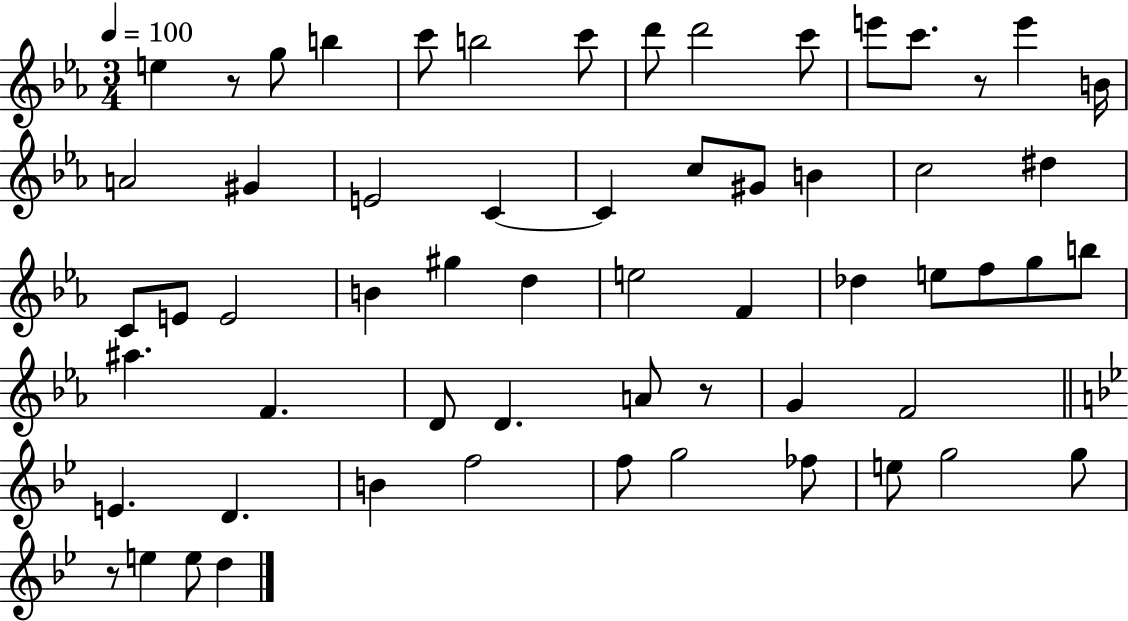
E5/q R/e G5/e B5/q C6/e B5/h C6/e D6/e D6/h C6/e E6/e C6/e. R/e E6/q B4/s A4/h G#4/q E4/h C4/q C4/q C5/e G#4/e B4/q C5/h D#5/q C4/e E4/e E4/h B4/q G#5/q D5/q E5/h F4/q Db5/q E5/e F5/e G5/e B5/e A#5/q. F4/q. D4/e D4/q. A4/e R/e G4/q F4/h E4/q. D4/q. B4/q F5/h F5/e G5/h Fb5/e E5/e G5/h G5/e R/e E5/q E5/e D5/q